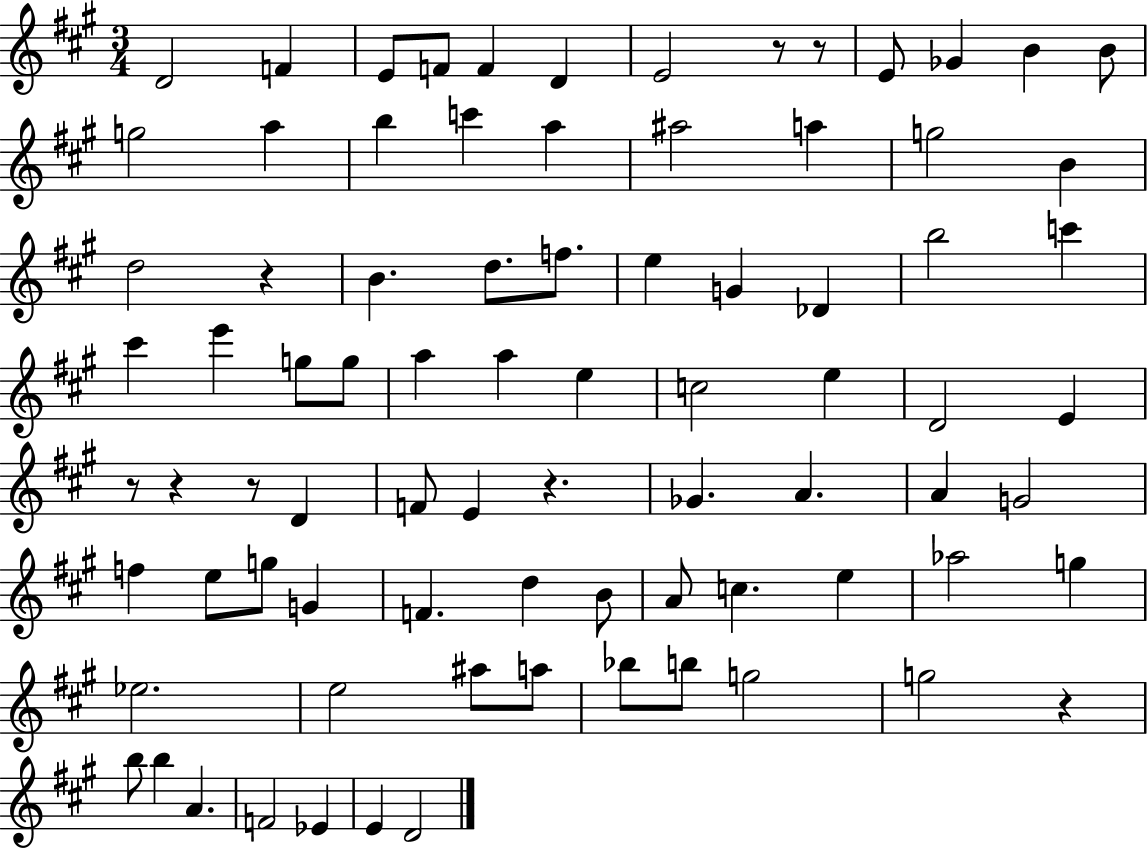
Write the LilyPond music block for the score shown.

{
  \clef treble
  \numericTimeSignature
  \time 3/4
  \key a \major
  d'2 f'4 | e'8 f'8 f'4 d'4 | e'2 r8 r8 | e'8 ges'4 b'4 b'8 | \break g''2 a''4 | b''4 c'''4 a''4 | ais''2 a''4 | g''2 b'4 | \break d''2 r4 | b'4. d''8. f''8. | e''4 g'4 des'4 | b''2 c'''4 | \break cis'''4 e'''4 g''8 g''8 | a''4 a''4 e''4 | c''2 e''4 | d'2 e'4 | \break r8 r4 r8 d'4 | f'8 e'4 r4. | ges'4. a'4. | a'4 g'2 | \break f''4 e''8 g''8 g'4 | f'4. d''4 b'8 | a'8 c''4. e''4 | aes''2 g''4 | \break ees''2. | e''2 ais''8 a''8 | bes''8 b''8 g''2 | g''2 r4 | \break b''8 b''4 a'4. | f'2 ees'4 | e'4 d'2 | \bar "|."
}